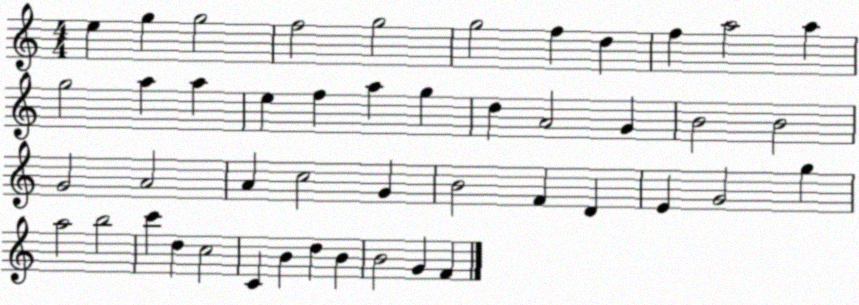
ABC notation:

X:1
T:
M:4/4
L:1/8
K:C
e2 g2 g4 | f4 g4 | g4 f2 d2 | f2 a4 a2 |
g4 a2 a2 | e2 f2 a2 g2 | d2 A4 G2 | B4 B4 |
G4 A4 | A2 c4 G2 | B4 F2 D2 | E2 G4 g2 |
a4 b4 | c'2 d2 c4 | C2 B2 d2 B2 | B4 G2 F2 |]